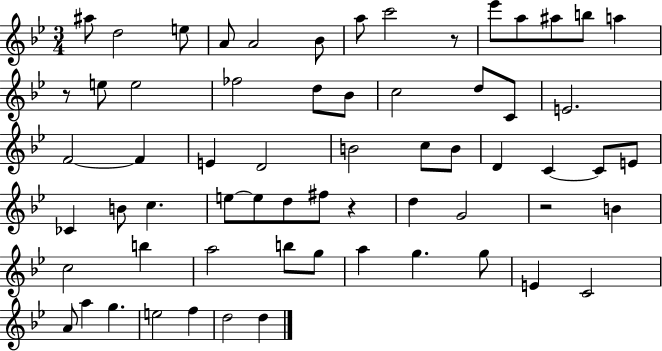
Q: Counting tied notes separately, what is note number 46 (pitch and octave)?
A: A5